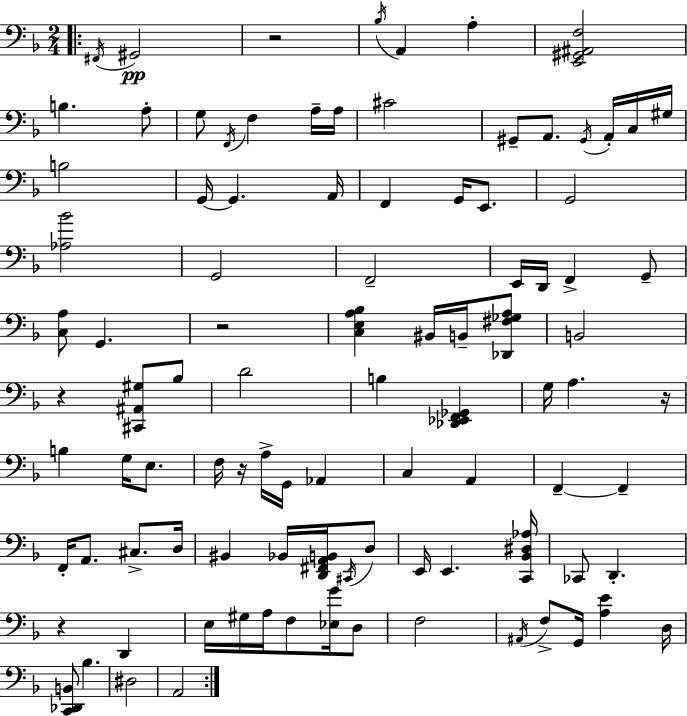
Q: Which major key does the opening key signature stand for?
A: F major